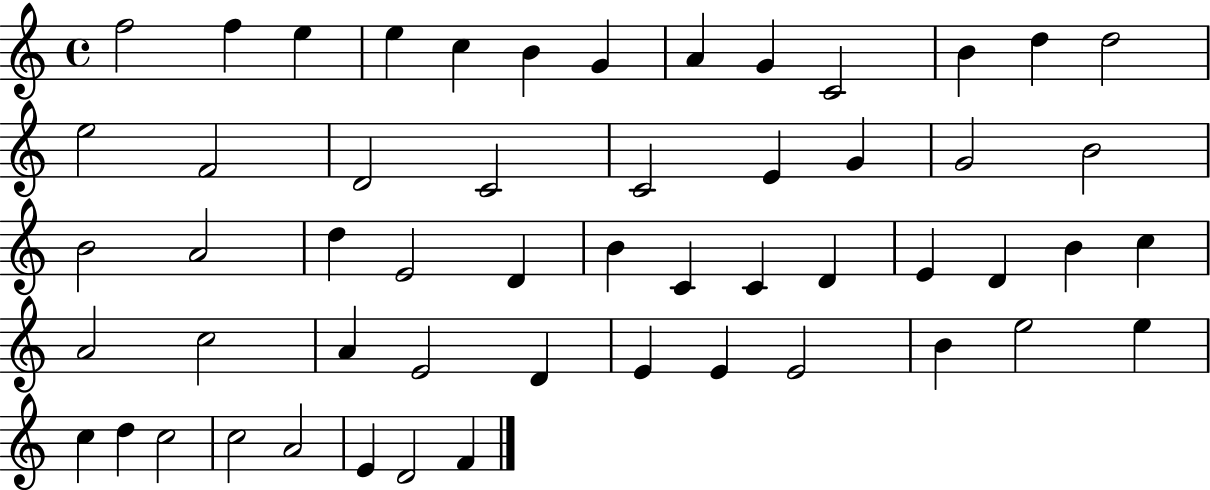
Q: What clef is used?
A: treble